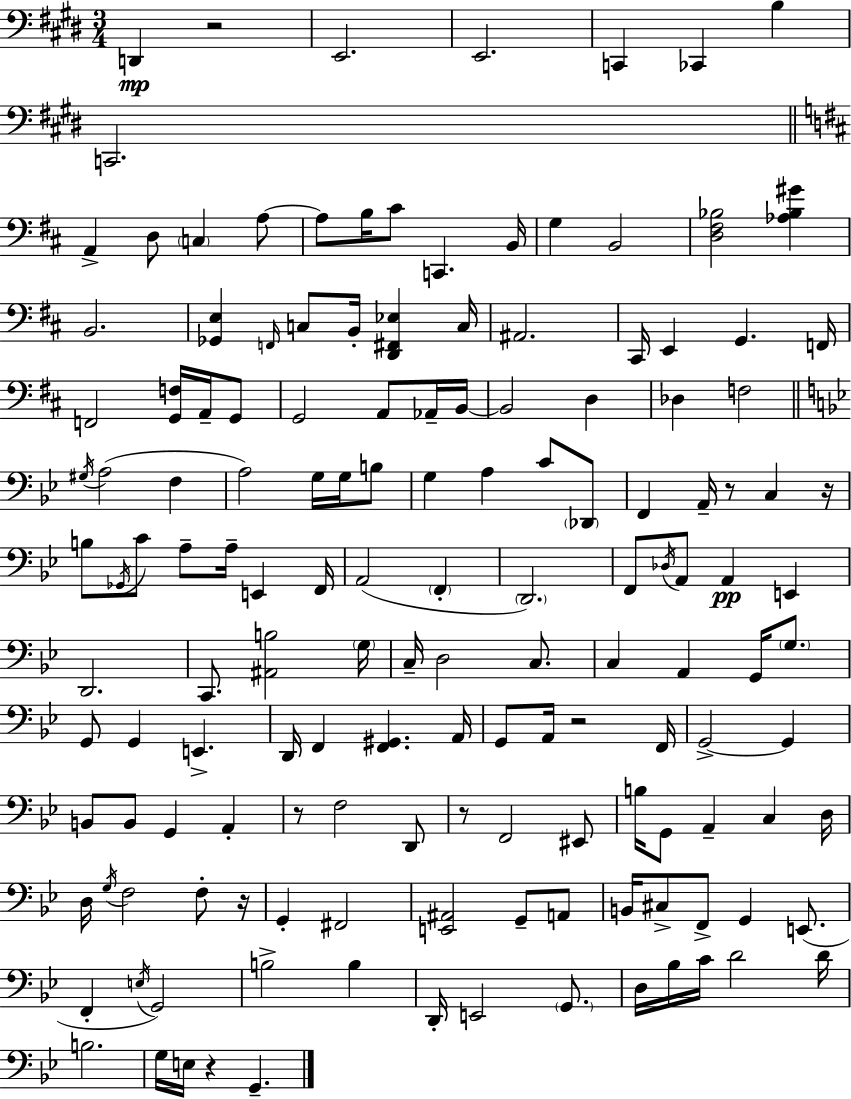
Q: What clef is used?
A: bass